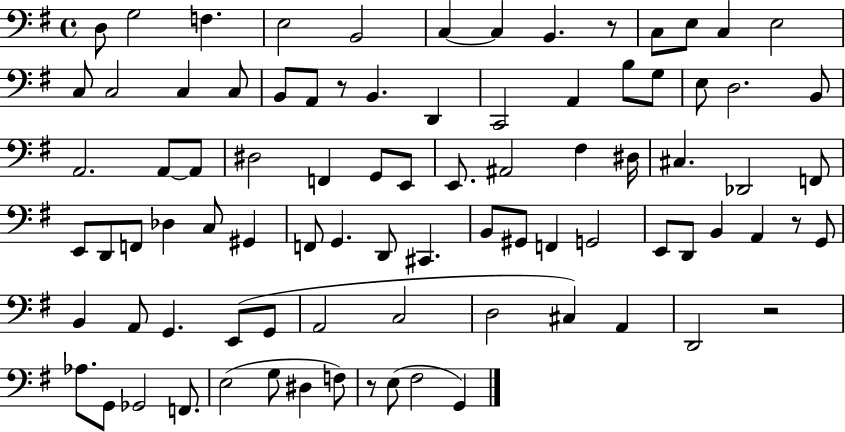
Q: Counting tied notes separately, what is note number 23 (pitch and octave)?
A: B3